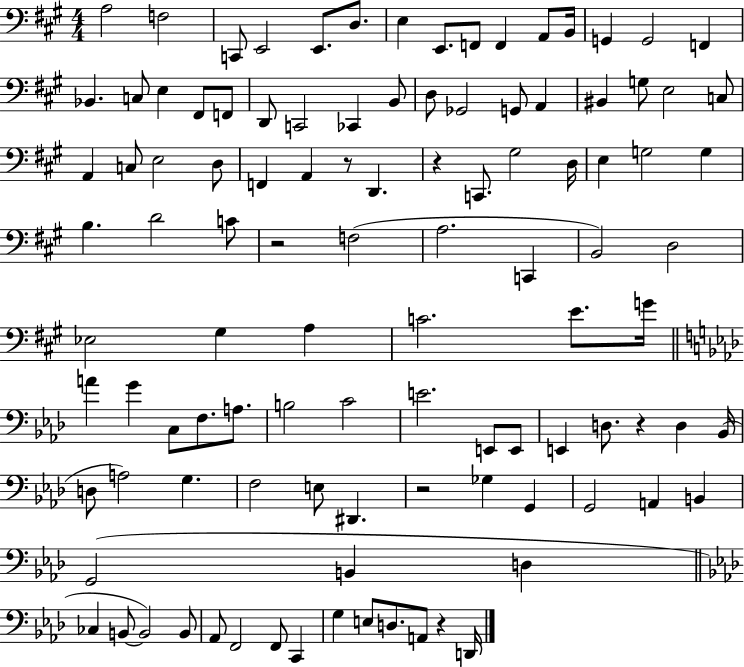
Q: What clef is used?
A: bass